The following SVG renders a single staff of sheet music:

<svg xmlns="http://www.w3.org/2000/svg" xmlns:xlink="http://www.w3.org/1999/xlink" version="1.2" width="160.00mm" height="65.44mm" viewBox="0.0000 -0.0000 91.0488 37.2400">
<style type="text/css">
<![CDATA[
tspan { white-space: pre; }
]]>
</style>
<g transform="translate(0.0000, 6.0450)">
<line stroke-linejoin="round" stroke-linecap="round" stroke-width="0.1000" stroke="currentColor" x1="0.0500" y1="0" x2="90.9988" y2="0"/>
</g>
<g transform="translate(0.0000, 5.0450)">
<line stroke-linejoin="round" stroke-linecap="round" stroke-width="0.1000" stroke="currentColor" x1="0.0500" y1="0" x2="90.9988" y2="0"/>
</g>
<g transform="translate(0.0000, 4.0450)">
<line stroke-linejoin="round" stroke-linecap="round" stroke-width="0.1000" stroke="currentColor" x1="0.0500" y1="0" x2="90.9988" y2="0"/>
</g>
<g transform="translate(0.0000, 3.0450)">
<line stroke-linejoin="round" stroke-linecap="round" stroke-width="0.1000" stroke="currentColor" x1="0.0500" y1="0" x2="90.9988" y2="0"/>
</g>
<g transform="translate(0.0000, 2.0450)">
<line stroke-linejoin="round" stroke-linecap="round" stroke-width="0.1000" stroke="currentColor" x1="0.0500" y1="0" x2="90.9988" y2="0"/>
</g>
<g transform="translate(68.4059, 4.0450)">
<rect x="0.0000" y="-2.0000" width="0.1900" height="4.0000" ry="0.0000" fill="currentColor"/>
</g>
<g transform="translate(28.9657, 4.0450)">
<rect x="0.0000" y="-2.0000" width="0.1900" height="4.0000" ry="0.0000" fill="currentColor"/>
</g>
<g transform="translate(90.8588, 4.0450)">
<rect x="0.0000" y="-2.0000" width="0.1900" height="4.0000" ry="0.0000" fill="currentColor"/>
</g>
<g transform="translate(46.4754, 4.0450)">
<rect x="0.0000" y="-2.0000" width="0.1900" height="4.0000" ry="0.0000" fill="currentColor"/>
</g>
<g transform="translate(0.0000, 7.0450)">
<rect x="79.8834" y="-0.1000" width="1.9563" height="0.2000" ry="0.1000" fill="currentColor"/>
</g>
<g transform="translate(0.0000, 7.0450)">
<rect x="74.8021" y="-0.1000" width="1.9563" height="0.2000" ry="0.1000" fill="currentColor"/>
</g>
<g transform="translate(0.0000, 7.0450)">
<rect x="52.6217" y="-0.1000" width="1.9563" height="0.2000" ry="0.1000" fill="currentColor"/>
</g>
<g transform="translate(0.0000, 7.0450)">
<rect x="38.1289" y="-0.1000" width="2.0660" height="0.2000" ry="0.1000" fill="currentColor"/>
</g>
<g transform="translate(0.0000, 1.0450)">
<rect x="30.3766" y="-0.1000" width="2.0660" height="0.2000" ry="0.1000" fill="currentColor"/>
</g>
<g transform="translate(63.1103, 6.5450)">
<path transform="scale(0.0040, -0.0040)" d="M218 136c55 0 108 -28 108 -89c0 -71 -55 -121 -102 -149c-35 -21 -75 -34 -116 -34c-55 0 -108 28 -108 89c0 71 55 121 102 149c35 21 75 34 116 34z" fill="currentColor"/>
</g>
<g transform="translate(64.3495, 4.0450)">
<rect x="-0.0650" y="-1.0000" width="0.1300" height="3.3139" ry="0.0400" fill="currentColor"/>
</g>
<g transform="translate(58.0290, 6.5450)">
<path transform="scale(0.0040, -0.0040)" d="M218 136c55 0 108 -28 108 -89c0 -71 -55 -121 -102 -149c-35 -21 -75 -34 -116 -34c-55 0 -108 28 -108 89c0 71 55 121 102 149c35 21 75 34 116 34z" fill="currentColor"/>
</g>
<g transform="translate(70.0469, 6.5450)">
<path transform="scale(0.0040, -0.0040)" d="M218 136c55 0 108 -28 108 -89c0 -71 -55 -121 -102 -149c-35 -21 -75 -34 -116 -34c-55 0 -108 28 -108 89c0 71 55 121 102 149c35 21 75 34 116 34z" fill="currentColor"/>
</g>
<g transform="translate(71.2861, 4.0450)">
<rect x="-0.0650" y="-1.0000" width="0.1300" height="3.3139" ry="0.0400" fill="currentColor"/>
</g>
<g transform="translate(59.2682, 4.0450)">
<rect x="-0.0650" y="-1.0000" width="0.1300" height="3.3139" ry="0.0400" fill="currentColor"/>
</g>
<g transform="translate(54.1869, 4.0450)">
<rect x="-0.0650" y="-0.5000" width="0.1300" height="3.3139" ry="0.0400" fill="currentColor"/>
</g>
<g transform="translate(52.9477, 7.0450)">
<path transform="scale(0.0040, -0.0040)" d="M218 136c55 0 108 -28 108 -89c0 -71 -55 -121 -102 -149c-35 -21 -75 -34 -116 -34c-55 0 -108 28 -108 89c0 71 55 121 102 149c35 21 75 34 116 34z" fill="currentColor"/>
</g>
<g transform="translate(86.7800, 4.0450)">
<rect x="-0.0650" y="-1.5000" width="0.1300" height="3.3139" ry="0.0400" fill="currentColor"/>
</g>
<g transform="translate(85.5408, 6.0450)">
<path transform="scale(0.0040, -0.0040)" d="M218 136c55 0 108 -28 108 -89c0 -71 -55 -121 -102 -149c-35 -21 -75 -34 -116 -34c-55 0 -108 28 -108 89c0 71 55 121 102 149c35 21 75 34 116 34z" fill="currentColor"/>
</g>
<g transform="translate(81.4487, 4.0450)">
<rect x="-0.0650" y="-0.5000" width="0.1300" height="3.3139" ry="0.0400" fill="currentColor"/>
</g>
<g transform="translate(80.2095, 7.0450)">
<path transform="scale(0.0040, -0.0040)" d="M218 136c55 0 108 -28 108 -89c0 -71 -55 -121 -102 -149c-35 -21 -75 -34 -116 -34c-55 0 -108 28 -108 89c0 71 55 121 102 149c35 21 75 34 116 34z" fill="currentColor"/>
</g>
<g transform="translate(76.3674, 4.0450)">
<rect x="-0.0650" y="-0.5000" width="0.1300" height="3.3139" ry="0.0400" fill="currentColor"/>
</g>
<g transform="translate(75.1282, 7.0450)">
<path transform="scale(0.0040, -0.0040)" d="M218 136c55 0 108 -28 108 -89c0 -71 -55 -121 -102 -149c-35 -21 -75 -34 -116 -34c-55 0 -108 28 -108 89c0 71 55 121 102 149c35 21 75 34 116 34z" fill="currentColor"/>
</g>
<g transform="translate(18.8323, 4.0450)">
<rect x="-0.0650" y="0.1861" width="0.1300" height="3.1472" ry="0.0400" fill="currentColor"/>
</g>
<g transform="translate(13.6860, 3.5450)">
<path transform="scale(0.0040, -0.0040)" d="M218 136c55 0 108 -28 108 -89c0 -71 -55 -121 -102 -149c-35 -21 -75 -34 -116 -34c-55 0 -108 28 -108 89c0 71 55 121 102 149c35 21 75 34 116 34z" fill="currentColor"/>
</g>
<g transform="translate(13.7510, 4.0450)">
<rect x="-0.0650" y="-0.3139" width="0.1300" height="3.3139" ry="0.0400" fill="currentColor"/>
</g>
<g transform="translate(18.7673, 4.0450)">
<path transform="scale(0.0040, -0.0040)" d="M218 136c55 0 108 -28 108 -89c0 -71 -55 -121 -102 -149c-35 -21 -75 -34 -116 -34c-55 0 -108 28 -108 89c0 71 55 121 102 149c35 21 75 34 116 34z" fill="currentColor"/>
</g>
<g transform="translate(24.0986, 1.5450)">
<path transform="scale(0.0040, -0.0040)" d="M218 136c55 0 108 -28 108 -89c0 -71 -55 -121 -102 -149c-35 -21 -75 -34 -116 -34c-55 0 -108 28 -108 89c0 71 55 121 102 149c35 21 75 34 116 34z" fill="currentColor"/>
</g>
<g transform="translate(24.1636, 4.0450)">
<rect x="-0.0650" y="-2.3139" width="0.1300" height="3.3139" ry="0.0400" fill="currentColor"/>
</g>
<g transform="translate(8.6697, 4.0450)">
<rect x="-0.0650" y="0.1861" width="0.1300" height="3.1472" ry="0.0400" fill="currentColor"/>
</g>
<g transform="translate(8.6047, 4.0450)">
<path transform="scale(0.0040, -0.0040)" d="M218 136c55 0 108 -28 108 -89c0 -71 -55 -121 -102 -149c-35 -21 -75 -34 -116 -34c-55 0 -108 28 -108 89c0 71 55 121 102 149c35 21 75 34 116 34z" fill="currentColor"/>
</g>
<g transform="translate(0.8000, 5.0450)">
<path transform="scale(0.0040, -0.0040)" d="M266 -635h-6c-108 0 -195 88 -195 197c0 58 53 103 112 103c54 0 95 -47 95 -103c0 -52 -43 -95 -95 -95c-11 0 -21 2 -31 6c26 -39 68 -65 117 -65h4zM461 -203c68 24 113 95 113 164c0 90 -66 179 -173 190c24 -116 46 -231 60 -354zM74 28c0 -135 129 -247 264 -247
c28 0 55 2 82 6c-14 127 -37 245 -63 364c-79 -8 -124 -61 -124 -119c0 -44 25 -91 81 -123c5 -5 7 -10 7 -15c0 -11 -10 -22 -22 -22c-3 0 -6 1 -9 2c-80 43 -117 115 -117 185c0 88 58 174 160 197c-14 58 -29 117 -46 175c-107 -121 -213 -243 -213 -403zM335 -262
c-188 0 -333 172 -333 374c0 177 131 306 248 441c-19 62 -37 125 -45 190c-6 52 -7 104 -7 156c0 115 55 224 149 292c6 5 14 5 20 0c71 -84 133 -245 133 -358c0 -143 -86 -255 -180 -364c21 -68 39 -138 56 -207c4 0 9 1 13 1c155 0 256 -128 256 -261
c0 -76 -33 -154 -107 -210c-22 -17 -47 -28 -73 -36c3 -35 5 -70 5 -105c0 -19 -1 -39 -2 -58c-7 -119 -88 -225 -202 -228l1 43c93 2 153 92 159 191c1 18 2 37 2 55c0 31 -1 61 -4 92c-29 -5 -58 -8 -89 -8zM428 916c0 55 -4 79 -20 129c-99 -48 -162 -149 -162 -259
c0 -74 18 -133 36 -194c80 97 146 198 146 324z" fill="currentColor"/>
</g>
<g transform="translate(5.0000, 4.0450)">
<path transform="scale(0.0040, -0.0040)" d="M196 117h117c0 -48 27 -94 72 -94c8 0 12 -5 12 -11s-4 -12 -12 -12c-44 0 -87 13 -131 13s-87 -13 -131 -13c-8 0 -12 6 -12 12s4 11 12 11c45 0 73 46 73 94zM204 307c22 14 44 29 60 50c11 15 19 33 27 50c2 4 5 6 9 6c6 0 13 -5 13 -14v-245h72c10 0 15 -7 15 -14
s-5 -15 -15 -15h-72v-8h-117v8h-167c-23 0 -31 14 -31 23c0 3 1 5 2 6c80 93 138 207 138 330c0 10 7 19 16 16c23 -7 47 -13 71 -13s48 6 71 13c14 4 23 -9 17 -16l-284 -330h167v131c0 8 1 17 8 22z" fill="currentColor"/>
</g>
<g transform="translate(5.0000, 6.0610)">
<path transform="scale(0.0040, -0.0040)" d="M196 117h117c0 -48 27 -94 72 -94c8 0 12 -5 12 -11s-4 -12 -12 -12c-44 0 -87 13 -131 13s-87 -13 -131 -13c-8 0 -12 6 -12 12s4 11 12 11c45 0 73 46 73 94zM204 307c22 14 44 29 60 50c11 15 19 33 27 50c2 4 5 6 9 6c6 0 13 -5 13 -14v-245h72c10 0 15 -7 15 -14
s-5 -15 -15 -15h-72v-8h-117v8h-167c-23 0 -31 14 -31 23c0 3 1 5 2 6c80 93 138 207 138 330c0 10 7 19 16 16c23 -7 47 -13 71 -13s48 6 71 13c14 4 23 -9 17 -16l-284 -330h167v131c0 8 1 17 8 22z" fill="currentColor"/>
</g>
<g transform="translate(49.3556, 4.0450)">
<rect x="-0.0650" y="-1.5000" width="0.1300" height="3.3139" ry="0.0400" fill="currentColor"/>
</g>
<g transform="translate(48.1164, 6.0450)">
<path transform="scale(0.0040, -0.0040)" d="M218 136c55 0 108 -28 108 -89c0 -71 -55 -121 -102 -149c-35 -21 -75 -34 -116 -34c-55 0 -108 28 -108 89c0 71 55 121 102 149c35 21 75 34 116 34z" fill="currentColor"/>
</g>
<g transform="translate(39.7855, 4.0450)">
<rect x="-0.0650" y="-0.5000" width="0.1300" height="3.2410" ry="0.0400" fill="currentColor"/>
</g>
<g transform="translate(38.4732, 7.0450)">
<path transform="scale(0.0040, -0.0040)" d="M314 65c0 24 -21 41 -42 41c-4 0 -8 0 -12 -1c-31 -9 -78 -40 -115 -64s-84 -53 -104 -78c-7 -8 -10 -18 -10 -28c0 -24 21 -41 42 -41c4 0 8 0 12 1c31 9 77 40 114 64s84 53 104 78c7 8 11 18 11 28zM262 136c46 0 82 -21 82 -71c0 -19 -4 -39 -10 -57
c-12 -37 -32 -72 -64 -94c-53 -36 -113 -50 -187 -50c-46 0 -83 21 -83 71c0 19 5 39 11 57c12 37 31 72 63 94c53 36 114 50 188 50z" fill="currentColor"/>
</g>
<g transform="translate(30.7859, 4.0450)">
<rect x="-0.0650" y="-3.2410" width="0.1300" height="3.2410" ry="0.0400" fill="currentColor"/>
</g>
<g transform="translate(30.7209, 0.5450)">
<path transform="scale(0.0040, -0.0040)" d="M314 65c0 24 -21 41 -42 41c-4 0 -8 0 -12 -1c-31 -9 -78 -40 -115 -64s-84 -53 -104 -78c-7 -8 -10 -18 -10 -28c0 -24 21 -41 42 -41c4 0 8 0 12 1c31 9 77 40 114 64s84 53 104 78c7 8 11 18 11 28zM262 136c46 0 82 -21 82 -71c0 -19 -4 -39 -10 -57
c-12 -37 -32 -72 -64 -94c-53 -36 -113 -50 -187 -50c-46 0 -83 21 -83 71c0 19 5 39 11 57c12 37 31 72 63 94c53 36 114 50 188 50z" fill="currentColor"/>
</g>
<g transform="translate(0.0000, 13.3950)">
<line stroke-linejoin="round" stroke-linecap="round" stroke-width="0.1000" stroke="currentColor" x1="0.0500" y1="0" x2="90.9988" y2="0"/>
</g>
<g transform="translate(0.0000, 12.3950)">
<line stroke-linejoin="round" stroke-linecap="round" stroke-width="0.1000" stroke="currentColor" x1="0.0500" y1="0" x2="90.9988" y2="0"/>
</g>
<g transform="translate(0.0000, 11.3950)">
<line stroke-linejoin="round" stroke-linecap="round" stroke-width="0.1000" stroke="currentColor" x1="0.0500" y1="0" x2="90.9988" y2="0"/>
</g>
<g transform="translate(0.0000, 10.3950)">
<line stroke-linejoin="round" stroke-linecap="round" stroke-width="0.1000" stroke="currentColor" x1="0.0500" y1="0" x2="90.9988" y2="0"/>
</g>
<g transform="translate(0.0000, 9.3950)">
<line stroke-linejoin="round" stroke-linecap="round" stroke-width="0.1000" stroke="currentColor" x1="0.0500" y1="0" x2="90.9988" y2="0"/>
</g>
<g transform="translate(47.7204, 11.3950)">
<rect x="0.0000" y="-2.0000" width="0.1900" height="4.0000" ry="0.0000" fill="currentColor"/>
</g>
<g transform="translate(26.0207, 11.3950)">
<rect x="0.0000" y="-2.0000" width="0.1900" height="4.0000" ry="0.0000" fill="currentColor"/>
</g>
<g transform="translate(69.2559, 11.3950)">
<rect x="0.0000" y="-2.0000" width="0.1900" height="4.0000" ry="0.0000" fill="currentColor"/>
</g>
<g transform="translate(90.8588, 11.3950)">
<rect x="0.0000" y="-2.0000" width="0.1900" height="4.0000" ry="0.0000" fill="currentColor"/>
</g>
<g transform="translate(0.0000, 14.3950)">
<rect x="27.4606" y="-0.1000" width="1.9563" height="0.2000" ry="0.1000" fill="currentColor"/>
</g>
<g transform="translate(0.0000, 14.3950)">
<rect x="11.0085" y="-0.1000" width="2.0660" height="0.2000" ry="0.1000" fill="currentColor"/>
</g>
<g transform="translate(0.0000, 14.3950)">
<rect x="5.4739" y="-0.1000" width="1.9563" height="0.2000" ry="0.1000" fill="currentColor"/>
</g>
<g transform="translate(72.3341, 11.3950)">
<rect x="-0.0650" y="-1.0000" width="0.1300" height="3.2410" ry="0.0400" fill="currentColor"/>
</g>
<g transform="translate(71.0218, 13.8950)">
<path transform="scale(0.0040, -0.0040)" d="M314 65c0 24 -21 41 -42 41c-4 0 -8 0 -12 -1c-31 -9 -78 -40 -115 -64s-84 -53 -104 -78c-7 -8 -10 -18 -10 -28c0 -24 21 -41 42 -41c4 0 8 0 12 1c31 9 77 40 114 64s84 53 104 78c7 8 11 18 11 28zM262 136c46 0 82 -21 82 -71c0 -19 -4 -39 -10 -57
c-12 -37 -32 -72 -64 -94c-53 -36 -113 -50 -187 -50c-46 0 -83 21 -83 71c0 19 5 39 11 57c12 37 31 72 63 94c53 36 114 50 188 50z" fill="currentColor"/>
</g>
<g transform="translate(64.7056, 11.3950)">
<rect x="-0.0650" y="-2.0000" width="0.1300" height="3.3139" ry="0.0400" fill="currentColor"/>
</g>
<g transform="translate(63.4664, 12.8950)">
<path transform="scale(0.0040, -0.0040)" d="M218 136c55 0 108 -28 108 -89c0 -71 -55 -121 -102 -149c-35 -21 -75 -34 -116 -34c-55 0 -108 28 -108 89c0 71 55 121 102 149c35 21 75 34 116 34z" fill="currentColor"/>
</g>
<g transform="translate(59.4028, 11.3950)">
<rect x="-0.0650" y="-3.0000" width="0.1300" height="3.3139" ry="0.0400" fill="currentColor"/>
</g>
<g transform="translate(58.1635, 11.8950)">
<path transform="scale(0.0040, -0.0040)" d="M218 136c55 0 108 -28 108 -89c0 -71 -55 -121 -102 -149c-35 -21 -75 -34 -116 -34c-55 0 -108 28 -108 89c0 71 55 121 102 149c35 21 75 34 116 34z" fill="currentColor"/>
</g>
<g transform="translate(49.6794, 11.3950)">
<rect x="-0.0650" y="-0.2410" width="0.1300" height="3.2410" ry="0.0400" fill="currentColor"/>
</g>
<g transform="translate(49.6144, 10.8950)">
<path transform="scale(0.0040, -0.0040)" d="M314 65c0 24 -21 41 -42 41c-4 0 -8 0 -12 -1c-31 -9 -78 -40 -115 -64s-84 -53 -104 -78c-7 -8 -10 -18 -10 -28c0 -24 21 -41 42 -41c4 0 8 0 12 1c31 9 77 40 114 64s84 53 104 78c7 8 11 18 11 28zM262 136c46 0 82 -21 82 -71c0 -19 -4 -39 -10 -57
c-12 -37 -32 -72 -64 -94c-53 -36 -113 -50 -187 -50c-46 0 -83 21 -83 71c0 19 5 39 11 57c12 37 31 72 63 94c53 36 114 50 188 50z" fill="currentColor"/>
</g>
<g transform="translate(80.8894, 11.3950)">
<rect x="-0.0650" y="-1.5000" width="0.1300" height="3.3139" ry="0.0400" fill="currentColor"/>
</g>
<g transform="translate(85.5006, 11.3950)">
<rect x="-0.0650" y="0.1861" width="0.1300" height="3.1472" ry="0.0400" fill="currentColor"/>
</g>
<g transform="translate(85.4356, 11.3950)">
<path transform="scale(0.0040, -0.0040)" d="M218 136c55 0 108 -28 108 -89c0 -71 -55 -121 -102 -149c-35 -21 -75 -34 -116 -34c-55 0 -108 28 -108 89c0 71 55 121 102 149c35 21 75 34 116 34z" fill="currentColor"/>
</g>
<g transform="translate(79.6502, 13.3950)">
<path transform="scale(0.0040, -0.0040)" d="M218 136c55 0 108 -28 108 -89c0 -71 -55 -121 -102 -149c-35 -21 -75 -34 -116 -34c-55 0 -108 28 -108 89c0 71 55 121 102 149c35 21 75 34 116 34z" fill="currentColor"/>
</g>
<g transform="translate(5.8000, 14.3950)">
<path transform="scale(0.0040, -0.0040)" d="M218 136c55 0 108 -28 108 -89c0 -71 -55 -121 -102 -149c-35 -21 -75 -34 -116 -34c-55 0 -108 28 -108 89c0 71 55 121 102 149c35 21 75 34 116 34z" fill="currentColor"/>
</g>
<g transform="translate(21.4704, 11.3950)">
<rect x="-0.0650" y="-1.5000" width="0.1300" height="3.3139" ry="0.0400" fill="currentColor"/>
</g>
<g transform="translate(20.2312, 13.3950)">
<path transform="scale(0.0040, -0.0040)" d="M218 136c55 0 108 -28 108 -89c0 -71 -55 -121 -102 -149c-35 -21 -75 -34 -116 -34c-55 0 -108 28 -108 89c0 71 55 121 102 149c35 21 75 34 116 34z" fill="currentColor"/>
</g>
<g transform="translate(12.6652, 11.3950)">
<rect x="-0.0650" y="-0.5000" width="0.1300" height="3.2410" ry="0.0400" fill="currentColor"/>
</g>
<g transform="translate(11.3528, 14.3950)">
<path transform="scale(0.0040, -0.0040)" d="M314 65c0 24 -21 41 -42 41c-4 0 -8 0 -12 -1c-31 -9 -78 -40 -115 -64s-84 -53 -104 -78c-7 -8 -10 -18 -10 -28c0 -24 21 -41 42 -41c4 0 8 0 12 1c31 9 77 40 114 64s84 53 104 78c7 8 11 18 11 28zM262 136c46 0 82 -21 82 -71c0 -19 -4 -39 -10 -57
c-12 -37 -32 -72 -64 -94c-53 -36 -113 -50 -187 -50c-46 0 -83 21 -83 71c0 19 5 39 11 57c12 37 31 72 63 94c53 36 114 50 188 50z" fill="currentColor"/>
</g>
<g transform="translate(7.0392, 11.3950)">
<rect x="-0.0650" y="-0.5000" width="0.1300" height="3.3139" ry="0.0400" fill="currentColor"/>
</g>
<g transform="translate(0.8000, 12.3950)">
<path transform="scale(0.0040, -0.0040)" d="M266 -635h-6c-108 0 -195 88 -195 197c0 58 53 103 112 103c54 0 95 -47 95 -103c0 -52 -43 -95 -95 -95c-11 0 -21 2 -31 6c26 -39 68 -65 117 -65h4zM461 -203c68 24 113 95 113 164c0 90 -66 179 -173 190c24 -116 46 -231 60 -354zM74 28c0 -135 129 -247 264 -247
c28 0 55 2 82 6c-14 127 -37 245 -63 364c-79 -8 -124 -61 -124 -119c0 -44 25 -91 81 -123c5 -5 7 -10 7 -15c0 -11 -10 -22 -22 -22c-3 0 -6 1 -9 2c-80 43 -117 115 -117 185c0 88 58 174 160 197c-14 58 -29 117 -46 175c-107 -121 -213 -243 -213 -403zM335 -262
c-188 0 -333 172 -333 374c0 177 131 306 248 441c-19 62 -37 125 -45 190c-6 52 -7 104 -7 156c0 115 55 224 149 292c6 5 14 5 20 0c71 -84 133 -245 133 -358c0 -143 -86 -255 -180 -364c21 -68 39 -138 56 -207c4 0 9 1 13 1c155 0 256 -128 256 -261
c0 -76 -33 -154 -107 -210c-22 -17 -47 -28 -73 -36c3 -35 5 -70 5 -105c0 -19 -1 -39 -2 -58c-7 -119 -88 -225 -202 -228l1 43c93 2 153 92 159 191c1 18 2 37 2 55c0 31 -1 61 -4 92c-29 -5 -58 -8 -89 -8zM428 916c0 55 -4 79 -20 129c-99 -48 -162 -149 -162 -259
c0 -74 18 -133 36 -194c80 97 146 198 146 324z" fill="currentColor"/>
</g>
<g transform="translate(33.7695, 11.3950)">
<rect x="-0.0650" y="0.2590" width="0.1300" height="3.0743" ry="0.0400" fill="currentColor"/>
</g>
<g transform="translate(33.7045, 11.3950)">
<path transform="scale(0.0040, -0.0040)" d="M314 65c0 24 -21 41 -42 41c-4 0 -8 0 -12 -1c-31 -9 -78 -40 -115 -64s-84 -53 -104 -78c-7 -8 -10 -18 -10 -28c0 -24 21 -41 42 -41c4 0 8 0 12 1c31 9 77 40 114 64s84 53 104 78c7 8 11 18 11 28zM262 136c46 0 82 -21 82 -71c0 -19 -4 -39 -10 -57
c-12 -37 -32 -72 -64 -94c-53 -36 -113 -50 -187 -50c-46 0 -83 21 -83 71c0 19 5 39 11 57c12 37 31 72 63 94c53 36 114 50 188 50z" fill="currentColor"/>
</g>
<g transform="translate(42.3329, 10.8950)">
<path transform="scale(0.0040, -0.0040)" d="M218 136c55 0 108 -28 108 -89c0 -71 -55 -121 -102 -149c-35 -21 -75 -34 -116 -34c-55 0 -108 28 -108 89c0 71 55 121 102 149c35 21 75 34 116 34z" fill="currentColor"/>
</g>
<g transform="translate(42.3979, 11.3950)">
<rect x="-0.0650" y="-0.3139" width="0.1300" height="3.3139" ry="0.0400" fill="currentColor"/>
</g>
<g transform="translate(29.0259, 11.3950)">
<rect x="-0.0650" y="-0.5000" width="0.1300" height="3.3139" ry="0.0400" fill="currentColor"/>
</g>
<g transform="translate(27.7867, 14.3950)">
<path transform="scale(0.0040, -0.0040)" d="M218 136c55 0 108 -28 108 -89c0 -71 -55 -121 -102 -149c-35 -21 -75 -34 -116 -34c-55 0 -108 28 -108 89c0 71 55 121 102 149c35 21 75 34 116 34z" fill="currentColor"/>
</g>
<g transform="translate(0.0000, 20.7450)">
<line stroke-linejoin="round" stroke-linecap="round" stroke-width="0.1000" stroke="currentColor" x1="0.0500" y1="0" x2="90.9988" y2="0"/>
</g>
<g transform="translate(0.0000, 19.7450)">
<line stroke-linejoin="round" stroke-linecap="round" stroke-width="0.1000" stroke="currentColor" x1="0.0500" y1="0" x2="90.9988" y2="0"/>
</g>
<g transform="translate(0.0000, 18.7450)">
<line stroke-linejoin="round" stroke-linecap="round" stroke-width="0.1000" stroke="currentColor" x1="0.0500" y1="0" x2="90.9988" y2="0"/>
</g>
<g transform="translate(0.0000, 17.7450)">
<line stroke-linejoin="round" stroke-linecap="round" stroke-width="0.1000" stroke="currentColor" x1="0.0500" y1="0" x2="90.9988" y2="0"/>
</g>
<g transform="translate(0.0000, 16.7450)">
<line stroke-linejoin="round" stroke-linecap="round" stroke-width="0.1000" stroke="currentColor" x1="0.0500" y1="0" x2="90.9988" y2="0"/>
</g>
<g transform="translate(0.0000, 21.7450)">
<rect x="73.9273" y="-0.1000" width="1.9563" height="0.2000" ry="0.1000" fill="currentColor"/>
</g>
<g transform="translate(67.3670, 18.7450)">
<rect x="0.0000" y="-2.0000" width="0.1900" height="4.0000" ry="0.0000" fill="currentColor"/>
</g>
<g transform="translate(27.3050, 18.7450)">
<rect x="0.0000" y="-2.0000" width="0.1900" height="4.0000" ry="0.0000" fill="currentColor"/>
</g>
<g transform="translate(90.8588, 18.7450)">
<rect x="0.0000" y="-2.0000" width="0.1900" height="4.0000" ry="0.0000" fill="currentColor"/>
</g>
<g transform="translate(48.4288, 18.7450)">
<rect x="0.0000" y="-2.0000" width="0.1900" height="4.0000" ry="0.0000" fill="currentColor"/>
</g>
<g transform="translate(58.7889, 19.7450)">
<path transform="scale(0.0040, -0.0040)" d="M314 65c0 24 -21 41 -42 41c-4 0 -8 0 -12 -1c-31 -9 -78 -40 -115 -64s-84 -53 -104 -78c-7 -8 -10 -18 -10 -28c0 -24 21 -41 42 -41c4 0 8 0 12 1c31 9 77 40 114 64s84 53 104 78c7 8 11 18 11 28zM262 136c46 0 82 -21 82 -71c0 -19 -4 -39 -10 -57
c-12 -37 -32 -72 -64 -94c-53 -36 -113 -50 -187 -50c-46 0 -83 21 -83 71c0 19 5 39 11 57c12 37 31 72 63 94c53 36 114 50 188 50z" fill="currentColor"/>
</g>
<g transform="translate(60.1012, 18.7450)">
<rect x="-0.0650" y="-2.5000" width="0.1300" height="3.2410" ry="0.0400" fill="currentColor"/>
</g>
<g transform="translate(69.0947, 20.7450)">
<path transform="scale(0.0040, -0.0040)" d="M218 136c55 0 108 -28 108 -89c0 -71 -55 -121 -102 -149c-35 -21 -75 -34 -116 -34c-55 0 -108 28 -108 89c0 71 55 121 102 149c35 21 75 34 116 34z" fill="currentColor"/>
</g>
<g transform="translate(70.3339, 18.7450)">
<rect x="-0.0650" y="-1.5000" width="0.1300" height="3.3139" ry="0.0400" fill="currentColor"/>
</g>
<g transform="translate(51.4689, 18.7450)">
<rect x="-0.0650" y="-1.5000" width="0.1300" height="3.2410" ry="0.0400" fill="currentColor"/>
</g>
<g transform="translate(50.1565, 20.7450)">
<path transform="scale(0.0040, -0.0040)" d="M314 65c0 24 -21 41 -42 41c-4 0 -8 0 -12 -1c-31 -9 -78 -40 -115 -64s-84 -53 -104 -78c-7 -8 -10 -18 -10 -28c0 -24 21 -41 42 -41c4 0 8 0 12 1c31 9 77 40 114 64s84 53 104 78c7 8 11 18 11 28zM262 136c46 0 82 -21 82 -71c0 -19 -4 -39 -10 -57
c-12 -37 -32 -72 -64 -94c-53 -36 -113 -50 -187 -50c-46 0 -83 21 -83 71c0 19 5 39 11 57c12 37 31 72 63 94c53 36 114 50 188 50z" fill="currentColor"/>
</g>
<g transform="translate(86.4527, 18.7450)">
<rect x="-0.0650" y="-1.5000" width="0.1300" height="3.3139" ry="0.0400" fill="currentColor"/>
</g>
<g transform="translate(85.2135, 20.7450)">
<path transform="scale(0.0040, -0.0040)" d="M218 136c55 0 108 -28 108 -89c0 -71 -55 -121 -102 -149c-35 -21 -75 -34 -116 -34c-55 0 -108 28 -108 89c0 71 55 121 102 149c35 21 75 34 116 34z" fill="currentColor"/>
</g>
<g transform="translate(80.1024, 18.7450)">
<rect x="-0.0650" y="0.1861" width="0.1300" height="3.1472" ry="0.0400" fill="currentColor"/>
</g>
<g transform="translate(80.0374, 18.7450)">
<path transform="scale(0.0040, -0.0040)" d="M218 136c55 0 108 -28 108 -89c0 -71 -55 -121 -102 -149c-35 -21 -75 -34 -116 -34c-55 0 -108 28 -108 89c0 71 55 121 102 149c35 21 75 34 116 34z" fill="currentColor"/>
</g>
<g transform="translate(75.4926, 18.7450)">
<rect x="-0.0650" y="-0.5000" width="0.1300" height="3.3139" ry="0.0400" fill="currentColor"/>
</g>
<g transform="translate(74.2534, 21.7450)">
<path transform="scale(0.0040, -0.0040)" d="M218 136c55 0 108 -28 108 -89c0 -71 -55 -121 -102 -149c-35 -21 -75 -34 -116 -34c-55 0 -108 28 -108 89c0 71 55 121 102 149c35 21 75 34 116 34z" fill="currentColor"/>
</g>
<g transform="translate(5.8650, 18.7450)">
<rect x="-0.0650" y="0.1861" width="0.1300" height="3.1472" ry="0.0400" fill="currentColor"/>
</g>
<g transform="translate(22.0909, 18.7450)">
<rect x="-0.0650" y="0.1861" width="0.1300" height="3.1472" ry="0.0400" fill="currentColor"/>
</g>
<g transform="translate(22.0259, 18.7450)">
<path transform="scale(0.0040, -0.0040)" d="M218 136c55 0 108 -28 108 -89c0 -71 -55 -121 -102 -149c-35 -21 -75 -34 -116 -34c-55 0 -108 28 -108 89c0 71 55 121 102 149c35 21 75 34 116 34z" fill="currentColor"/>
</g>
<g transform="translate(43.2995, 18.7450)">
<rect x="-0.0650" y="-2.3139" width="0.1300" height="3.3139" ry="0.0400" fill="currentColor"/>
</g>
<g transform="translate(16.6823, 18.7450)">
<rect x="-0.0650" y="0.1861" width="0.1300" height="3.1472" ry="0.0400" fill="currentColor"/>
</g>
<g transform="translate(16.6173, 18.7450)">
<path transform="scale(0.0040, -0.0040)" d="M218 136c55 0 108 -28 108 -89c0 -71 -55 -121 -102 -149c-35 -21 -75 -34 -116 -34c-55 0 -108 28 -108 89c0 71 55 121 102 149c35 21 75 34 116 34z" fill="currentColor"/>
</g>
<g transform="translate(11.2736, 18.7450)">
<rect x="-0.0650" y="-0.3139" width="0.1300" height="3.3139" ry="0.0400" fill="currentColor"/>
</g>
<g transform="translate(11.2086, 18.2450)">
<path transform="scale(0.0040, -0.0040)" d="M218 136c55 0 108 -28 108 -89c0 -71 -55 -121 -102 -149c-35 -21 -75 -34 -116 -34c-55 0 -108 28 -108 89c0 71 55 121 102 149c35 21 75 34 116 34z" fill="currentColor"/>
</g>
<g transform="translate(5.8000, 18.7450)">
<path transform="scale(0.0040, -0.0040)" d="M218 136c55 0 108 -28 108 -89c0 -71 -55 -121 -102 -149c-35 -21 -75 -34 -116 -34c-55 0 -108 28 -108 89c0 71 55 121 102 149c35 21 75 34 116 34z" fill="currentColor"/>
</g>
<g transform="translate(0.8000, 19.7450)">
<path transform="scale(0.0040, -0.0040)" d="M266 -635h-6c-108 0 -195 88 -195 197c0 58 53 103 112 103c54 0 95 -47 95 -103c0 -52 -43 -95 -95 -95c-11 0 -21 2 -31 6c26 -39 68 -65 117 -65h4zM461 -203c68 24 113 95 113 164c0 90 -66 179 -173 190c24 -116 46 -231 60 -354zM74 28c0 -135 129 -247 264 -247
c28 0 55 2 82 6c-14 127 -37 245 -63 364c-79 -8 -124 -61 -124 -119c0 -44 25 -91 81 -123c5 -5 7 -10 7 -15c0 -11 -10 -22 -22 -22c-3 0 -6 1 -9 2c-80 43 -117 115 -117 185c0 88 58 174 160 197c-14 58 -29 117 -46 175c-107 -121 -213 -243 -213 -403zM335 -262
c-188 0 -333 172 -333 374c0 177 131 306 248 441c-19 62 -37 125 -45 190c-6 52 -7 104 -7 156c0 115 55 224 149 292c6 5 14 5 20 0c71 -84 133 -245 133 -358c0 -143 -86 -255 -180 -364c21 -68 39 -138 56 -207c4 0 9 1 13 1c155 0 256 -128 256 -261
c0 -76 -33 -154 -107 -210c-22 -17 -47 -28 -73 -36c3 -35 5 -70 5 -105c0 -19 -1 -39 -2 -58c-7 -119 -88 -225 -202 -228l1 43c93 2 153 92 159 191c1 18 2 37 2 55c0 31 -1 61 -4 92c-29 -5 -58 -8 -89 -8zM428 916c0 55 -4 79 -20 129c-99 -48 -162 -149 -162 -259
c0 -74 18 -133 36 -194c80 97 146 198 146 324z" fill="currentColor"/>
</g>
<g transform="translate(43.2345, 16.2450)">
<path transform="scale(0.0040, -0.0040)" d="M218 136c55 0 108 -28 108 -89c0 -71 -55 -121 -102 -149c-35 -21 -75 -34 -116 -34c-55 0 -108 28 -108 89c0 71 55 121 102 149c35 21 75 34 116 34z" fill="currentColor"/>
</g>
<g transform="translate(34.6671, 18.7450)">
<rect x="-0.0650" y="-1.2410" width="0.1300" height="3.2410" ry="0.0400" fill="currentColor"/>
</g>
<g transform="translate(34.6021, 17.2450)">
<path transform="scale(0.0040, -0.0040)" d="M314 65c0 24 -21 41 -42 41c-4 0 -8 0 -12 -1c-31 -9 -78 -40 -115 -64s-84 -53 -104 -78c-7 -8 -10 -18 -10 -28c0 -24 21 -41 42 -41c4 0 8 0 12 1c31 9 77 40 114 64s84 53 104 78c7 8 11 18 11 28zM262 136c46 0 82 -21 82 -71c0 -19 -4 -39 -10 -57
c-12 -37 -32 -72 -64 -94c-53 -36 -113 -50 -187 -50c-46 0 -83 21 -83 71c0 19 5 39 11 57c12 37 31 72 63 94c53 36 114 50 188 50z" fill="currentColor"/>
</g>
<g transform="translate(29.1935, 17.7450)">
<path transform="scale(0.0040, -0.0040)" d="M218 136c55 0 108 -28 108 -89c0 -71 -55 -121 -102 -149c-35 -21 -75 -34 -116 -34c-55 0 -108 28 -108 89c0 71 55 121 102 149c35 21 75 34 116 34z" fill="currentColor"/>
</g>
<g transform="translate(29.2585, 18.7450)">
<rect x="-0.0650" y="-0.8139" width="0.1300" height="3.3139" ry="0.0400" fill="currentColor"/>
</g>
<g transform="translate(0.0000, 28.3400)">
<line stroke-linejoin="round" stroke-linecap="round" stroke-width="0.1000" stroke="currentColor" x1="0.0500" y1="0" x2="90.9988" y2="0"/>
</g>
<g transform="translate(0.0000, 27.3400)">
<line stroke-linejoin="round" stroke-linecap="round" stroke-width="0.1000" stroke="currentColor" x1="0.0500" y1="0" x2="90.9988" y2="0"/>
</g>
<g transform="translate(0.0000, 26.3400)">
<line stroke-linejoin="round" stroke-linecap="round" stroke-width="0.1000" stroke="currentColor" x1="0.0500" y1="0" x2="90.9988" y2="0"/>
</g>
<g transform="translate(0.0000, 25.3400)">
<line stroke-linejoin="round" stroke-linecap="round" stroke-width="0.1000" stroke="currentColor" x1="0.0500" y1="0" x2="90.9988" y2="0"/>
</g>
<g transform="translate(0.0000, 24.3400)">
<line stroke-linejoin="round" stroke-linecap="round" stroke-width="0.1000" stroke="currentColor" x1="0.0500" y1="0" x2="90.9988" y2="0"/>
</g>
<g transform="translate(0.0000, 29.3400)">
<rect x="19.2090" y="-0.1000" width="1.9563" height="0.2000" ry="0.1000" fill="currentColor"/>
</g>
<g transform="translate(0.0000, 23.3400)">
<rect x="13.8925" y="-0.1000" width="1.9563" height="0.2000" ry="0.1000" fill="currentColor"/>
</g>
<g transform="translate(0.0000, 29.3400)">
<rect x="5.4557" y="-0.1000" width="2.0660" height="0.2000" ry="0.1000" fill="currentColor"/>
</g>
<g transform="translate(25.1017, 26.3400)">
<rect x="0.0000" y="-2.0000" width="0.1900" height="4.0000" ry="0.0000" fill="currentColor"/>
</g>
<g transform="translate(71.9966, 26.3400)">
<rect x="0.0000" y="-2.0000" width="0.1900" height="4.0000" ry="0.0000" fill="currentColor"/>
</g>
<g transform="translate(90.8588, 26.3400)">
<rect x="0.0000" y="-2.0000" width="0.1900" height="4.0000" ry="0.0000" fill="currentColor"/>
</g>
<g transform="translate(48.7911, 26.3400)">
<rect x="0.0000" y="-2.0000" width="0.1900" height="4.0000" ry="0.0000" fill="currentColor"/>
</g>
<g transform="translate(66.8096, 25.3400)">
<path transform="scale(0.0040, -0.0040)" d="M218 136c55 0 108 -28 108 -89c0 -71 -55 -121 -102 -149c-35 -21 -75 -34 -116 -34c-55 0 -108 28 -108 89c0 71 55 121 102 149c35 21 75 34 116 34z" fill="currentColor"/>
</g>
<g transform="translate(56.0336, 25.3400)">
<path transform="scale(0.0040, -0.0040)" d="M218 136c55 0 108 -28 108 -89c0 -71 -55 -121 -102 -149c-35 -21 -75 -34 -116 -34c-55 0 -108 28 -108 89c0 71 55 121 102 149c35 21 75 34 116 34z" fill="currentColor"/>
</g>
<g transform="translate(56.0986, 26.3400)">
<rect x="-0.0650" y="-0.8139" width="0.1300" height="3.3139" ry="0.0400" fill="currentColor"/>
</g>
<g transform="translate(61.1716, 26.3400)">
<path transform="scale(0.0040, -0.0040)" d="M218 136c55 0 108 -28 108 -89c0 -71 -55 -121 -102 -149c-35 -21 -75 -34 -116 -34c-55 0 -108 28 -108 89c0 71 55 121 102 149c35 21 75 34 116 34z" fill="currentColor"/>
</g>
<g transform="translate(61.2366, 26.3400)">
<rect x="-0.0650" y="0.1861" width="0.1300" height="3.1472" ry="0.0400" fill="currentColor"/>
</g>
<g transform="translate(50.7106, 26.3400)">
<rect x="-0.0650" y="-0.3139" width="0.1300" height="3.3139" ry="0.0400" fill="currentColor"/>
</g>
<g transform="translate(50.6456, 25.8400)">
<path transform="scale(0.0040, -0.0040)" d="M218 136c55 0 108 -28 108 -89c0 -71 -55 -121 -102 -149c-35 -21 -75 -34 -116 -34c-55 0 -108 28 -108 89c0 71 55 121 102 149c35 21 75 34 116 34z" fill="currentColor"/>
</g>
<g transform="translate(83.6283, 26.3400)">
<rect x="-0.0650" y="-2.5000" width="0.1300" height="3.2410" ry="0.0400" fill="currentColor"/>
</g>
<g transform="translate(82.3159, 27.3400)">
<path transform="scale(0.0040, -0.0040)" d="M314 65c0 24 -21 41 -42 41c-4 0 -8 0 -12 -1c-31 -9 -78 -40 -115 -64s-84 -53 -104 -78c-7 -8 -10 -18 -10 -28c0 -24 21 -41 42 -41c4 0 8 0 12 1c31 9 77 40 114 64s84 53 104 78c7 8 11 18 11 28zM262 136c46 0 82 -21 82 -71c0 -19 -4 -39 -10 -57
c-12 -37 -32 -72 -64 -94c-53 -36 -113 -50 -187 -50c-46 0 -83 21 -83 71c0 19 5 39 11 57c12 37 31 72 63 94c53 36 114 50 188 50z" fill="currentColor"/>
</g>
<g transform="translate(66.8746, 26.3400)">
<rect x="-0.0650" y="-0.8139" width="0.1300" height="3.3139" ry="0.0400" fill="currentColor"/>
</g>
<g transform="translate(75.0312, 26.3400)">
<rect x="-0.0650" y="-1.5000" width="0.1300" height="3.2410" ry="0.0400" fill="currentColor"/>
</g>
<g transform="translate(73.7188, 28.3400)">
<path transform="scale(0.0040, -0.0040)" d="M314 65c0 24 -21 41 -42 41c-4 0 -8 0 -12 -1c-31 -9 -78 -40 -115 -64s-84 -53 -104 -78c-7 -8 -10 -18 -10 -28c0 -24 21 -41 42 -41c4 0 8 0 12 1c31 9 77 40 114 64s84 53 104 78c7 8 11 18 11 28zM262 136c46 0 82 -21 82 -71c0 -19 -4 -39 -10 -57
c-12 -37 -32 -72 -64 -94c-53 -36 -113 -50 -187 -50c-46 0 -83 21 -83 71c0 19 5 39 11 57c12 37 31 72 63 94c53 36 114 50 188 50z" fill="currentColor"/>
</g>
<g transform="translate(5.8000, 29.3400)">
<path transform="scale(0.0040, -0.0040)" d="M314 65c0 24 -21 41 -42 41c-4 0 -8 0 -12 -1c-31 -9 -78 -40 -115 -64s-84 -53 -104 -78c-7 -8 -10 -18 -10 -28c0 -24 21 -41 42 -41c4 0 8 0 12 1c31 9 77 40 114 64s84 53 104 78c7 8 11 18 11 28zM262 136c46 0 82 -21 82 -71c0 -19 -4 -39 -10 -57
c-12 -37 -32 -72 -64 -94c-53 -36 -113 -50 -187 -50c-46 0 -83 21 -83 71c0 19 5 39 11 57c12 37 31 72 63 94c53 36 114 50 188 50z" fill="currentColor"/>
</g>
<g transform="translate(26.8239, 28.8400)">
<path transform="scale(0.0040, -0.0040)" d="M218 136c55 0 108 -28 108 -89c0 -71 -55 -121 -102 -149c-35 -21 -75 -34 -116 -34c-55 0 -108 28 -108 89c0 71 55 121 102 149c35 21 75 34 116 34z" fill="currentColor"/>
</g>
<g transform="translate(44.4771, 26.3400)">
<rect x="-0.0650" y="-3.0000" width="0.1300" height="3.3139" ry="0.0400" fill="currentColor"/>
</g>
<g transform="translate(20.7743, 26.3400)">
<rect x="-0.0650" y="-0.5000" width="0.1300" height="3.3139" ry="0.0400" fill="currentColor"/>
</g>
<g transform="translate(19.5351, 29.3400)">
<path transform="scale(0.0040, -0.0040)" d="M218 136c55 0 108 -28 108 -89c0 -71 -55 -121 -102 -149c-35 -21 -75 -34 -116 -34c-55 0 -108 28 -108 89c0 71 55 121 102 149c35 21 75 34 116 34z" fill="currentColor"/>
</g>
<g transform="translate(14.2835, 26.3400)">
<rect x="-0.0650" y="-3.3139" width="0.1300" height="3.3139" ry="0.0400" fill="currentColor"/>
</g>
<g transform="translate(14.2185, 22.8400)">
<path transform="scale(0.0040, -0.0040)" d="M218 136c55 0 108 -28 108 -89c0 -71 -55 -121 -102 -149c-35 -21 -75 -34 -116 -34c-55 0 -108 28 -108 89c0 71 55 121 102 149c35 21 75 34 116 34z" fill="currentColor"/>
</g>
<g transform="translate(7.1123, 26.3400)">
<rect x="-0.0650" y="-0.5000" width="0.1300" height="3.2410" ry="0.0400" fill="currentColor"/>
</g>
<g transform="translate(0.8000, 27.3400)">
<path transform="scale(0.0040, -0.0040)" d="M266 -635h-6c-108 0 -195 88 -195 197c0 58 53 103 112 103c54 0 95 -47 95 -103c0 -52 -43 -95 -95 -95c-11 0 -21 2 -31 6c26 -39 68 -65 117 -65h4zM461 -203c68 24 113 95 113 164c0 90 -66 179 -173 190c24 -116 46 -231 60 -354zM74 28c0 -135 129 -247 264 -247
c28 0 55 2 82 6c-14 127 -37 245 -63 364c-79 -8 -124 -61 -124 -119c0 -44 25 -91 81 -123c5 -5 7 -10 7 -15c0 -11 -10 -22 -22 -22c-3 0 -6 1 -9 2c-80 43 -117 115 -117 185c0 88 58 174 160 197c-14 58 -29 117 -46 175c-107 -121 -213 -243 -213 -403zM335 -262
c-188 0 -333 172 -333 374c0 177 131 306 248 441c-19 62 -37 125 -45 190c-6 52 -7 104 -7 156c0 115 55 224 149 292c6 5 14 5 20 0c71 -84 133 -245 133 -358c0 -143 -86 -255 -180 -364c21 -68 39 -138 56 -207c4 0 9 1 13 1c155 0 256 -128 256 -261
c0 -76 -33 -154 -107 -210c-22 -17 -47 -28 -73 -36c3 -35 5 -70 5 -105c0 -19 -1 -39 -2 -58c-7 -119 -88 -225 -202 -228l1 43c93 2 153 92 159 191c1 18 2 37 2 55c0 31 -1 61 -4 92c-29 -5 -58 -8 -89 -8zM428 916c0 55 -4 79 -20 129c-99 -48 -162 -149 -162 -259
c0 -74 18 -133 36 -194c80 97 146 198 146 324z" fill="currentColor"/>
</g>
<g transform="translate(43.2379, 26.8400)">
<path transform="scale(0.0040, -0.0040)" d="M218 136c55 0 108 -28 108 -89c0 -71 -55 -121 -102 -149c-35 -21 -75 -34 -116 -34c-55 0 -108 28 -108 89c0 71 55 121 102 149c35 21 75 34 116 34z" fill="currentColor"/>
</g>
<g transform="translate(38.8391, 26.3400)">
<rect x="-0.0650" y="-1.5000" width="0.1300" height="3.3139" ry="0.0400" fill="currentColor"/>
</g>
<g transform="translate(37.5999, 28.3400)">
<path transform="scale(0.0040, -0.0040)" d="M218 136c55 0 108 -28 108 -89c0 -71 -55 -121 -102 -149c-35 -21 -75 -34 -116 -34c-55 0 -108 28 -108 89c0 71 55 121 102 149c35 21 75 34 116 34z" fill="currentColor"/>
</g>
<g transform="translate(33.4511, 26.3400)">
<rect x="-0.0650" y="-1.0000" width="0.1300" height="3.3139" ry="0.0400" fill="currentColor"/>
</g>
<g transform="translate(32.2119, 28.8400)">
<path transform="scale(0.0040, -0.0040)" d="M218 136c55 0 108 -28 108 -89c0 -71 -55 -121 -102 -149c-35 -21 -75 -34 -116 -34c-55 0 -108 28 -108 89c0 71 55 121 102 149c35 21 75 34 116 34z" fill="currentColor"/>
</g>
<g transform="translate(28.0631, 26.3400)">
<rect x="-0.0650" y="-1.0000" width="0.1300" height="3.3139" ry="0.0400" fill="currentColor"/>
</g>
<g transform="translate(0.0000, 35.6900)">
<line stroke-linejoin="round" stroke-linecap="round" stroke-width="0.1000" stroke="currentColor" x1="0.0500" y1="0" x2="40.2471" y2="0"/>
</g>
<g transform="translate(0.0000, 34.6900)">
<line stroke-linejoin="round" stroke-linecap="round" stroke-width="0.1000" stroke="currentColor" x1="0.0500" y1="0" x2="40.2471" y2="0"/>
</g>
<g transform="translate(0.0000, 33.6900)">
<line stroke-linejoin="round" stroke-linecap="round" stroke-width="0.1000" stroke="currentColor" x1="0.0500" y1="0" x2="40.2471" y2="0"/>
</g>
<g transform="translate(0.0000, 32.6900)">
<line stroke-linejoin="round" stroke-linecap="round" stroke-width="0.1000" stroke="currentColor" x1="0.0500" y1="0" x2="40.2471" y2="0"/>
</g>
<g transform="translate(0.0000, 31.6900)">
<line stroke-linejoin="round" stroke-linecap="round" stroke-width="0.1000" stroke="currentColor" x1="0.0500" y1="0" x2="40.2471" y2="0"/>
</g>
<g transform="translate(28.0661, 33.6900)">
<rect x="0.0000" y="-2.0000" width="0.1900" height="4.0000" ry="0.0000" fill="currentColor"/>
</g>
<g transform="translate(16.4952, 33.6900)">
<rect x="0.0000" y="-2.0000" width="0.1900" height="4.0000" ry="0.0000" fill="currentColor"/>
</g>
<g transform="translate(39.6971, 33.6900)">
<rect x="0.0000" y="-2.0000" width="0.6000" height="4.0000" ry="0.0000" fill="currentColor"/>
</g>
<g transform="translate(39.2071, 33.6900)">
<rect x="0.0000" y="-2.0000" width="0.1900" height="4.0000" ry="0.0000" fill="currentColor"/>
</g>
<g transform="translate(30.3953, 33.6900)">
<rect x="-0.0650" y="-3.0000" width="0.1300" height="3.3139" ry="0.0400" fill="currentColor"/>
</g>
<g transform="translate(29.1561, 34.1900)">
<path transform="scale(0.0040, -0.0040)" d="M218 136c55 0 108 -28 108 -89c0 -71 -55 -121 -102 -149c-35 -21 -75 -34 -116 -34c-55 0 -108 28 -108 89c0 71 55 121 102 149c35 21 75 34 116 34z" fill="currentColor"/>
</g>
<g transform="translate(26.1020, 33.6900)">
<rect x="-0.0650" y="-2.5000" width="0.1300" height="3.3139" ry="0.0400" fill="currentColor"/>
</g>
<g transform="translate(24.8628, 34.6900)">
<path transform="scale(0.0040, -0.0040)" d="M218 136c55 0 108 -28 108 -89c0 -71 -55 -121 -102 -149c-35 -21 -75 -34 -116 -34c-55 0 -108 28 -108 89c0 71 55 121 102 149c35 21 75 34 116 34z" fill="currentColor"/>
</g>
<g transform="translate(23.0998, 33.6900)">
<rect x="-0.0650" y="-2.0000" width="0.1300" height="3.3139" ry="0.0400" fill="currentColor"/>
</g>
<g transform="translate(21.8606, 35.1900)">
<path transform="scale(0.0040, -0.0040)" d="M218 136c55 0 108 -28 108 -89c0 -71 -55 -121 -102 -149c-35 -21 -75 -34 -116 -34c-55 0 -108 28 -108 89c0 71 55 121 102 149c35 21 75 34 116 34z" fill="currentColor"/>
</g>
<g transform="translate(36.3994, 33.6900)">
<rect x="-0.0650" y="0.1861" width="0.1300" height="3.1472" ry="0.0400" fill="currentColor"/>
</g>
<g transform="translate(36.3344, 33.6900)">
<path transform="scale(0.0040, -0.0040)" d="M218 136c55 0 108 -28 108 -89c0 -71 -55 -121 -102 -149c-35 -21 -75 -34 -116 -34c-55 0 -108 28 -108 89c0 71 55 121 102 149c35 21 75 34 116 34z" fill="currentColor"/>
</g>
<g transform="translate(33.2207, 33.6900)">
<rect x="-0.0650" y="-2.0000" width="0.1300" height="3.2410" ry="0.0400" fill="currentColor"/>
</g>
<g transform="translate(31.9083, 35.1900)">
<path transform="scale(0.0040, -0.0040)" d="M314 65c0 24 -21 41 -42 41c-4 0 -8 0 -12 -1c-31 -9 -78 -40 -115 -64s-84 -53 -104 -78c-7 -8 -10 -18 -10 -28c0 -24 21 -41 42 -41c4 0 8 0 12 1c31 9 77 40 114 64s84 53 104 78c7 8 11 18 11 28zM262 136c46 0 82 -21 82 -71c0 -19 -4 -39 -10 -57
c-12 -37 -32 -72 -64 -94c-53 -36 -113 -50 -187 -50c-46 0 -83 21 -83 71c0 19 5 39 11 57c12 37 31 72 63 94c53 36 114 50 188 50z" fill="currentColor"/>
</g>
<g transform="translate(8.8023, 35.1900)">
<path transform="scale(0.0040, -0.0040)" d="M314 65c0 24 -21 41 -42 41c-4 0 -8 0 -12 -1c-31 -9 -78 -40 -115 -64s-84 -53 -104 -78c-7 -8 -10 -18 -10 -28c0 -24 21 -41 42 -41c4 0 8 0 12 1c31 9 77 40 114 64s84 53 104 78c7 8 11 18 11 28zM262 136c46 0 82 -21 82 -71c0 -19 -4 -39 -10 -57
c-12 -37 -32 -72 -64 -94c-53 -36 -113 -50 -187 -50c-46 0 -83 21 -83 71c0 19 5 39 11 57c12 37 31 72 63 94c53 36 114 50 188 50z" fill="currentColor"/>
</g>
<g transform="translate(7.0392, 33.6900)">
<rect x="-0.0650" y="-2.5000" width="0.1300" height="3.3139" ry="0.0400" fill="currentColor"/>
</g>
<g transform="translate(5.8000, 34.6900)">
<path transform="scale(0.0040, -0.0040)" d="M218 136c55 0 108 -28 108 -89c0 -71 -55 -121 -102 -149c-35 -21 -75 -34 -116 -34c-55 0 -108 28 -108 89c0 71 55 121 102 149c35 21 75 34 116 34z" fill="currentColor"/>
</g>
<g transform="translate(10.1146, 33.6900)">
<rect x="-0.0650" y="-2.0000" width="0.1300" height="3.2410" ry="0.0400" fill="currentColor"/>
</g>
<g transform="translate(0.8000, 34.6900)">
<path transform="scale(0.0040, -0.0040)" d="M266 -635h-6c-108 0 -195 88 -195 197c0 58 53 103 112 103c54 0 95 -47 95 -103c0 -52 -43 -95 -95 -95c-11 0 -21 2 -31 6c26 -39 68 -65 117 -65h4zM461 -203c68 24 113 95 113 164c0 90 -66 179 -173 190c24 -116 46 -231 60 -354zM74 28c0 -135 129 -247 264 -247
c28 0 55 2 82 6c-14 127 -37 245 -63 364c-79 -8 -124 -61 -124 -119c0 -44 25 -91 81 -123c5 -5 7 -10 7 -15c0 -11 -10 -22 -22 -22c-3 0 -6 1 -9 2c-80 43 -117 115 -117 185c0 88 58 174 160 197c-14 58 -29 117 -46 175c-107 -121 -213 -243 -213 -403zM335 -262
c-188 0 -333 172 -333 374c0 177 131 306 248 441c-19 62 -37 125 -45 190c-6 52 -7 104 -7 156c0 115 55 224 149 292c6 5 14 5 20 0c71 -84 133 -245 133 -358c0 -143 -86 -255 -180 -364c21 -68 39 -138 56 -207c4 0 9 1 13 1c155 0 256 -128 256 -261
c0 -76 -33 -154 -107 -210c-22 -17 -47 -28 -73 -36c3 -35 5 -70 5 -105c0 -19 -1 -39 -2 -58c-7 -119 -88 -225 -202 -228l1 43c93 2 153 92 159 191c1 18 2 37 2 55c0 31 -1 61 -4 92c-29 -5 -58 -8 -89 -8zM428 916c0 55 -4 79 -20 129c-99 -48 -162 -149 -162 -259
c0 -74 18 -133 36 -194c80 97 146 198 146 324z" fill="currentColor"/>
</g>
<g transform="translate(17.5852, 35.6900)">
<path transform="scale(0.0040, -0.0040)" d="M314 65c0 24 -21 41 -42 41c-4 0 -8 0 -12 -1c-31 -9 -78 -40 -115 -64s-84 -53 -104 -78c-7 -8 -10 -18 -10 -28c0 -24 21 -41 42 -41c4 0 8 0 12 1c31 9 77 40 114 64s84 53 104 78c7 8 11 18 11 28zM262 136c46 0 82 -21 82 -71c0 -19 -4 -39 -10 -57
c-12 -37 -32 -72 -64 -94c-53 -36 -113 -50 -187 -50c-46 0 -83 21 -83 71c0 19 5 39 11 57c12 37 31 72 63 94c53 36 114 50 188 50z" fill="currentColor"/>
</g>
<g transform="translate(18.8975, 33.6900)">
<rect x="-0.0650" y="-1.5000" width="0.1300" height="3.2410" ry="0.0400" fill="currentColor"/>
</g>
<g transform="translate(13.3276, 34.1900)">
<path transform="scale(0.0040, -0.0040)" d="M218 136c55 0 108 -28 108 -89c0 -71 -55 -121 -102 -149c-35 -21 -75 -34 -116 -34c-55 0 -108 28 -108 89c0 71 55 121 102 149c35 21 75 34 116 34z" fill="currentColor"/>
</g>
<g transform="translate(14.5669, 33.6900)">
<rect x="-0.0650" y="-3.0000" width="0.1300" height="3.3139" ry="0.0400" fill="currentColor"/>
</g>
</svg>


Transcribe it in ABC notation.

X:1
T:
M:4/4
L:1/8
K:C
B2 c2 B2 g2 | b4 C4 | E2 C2 D2 D2 | D2 C2 C2 E2 |
C2 C4 E2 | C2 B4 c2 | c4 A2 F2 | D4 E2 B2 |
B2 c2 B2 B2 | d2 e4 g2 | E4 G4 | E2 C2 B2 E2 |
C4 b2 C2 | D2 D2 E2 A2 | c2 d2 B2 d2 | E4 G4 |
G2 F4 A2 | E4 F2 G2 | A2 F4 B2 |]